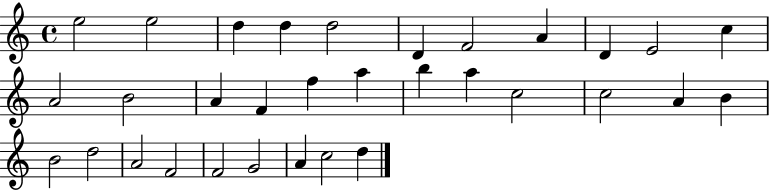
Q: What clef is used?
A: treble